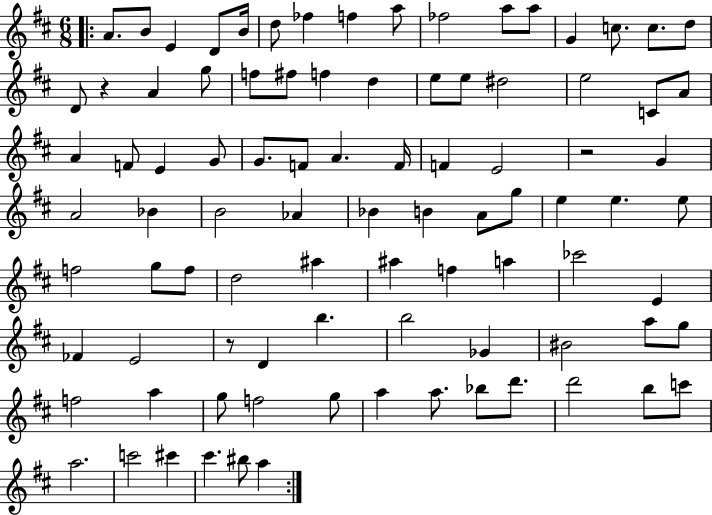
{
  \clef treble
  \numericTimeSignature
  \time 6/8
  \key d \major
  \repeat volta 2 { \bar ".|:" a'8. b'8 e'4 d'8 b'16 | d''8 fes''4 f''4 a''8 | fes''2 a''8 a''8 | g'4 c''8. c''8. d''8 | \break d'8 r4 a'4 g''8 | f''8 fis''8 f''4 d''4 | e''8 e''8 dis''2 | e''2 c'8 a'8 | \break a'4 f'8 e'4 g'8 | g'8. f'8 a'4. f'16 | f'4 e'2 | r2 g'4 | \break a'2 bes'4 | b'2 aes'4 | bes'4 b'4 a'8 g''8 | e''4 e''4. e''8 | \break f''2 g''8 f''8 | d''2 ais''4 | ais''4 f''4 a''4 | ces'''2 e'4 | \break fes'4 e'2 | r8 d'4 b''4. | b''2 ges'4 | bis'2 a''8 g''8 | \break f''2 a''4 | g''8 f''2 g''8 | a''4 a''8. bes''8 d'''8. | d'''2 b''8 c'''8 | \break a''2. | c'''2 cis'''4 | cis'''4. bis''8 a''4 | }
}